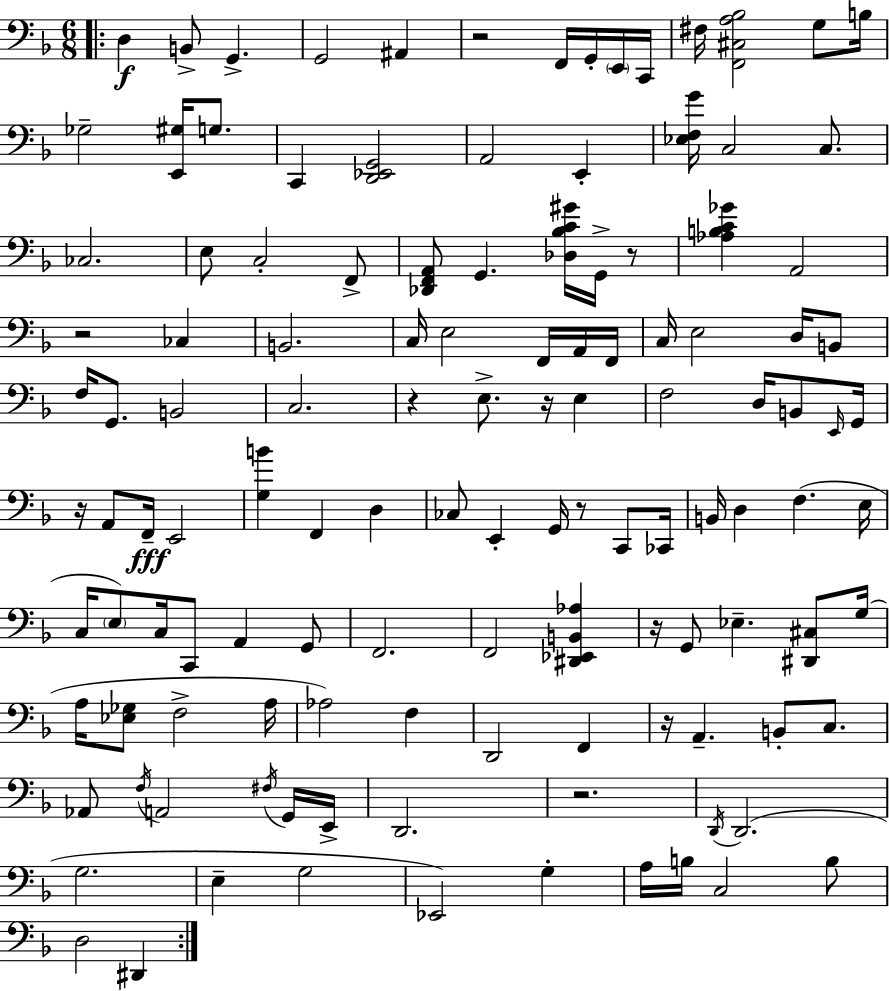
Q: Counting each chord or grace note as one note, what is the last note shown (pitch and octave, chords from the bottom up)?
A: D#2